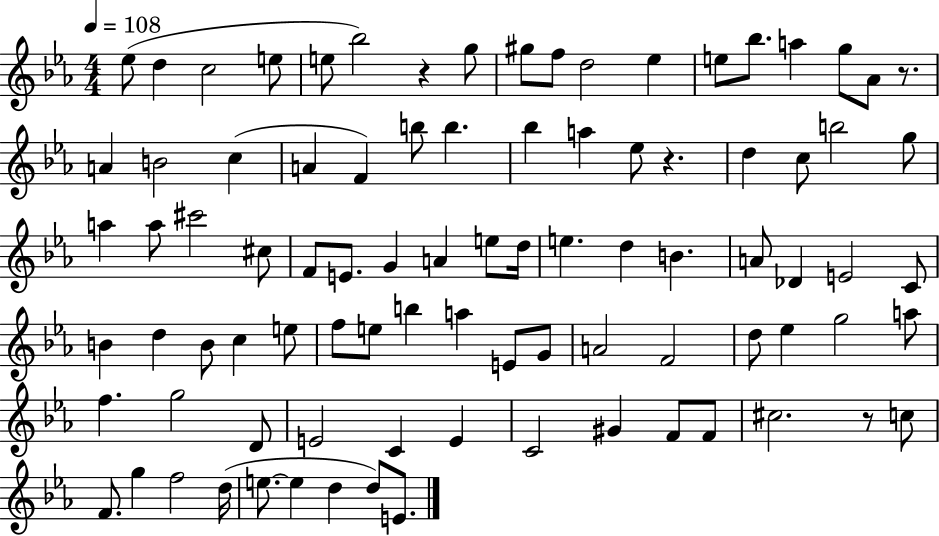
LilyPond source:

{
  \clef treble
  \numericTimeSignature
  \time 4/4
  \key ees \major
  \tempo 4 = 108
  ees''8( d''4 c''2 e''8 | e''8 bes''2) r4 g''8 | gis''8 f''8 d''2 ees''4 | e''8 bes''8. a''4 g''8 aes'8 r8. | \break a'4 b'2 c''4( | a'4 f'4) b''8 b''4. | bes''4 a''4 ees''8 r4. | d''4 c''8 b''2 g''8 | \break a''4 a''8 cis'''2 cis''8 | f'8 e'8. g'4 a'4 e''8 d''16 | e''4. d''4 b'4. | a'8 des'4 e'2 c'8 | \break b'4 d''4 b'8 c''4 e''8 | f''8 e''8 b''4 a''4 e'8 g'8 | a'2 f'2 | d''8 ees''4 g''2 a''8 | \break f''4. g''2 d'8 | e'2 c'4 e'4 | c'2 gis'4 f'8 f'8 | cis''2. r8 c''8 | \break f'8. g''4 f''2 d''16( | e''8.~ e''4 d''4 d''8) e'8. | \bar "|."
}